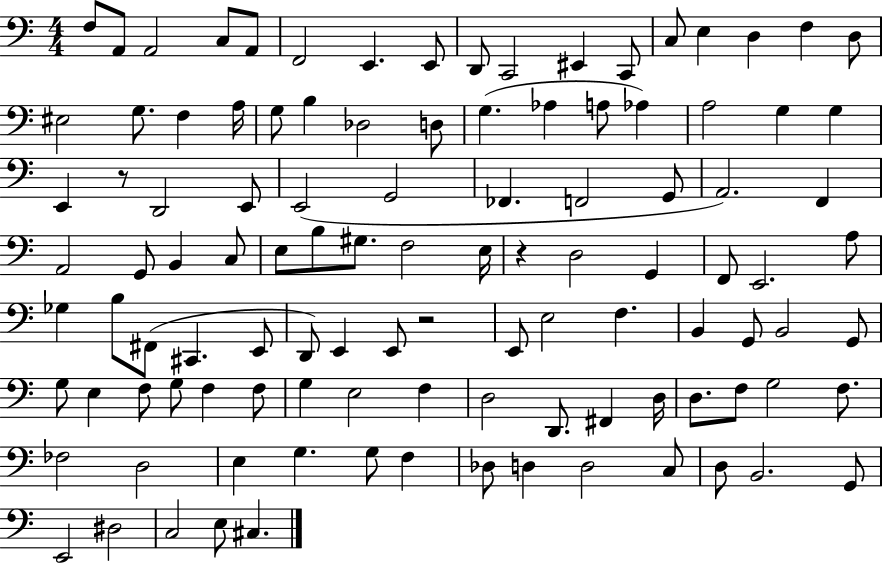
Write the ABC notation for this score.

X:1
T:
M:4/4
L:1/8
K:C clef=bass
F, A,, A,,4 C, A,, | F,,4 E,,3 E,, | D,, C,,4 ^E,,2 C,, | C, E,2 D,2 F,2 D, |
^E,4 G,3/2 F,2 A,/2 | G, B,2 _D,4 =D, | (G,3 _A,2 =A, _A,2) | A,4 G,2 G,2 |
E,,2 z D,,4 E,, | (E,,4 G,,4 | _F,,3 =F,,4 G,, | A,,6) F,,2 |
A,,4 G,, B,,2 C, | E, B, ^G,3/2 F,4 E,/2 | z2 D,4 G,,2 | F,, E,,6 A, |
_G,2 B, (^F,, ^C,,3 E,, | D,,) E,,2 E,, z4 | E,, E,4 F,3 | B,,2 G,, B,,4 G,, |
G, E,2 F, G, F,2 F, | G,2 E,4 F,2 | D,4 D,,3/2 ^F,,2 D,/2 | D,3/2 F, G,4 F,3/2 |
_F,4 D,4 | E,2 G,3 G, F,2 | _D, =D,2 =D,4 C, | D, B,,6 G,, |
E,,4 ^D,4 | C,4 E, ^C,3 |]